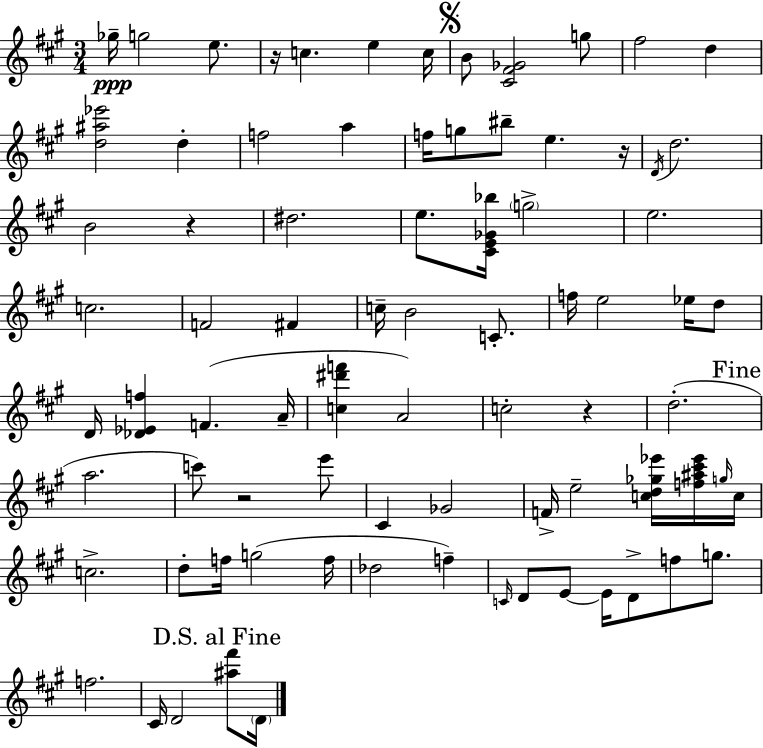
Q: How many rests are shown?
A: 5